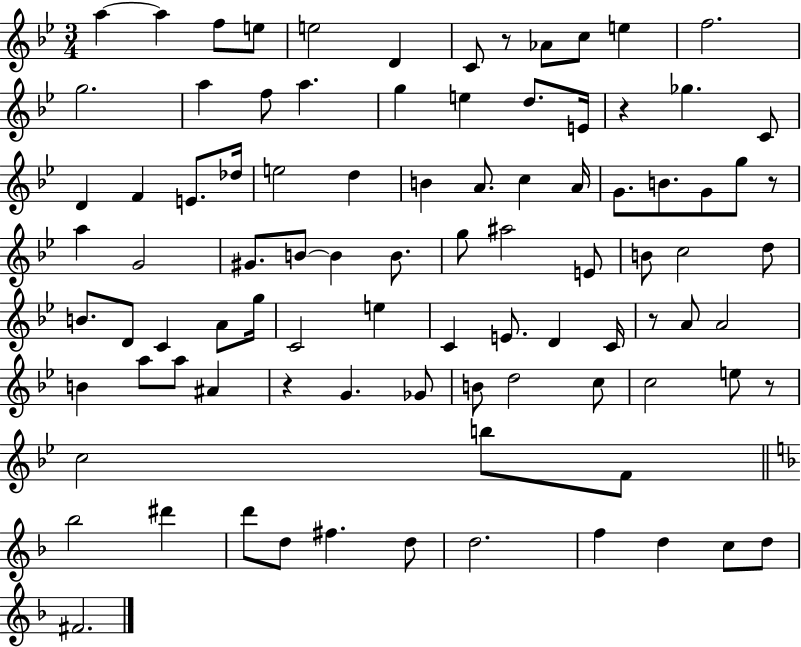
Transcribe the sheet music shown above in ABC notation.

X:1
T:
M:3/4
L:1/8
K:Bb
a2- a2 f =e | =e4 D2 | C z _A c =e2 | f6 |
g6 | a2 f a3 | g2 =e2 d3/2 =E/2 | z2 _g3 C |
D2 F2 =E3/2 _d/2 | =e4 d2 | =B2 A3/2 c2 A/2 | G3/2 =B3/2 G g z |
a2 G4 | ^G3/2 =B- =B2 =B3/2 | g ^a4 =E | =B c4 d |
=B3/2 D C2 A g/2 | C4 =e2 | C2 =E3/2 D2 C/2 | z A A4 |
=B2 a a ^A2 | z2 G3 _G | =B d4 c | c4 =e z |
c4 =b F ||
K:F
b4 ^d'2 | d' d ^f3 d | d6 | f2 d2 c d |
^F6 |]